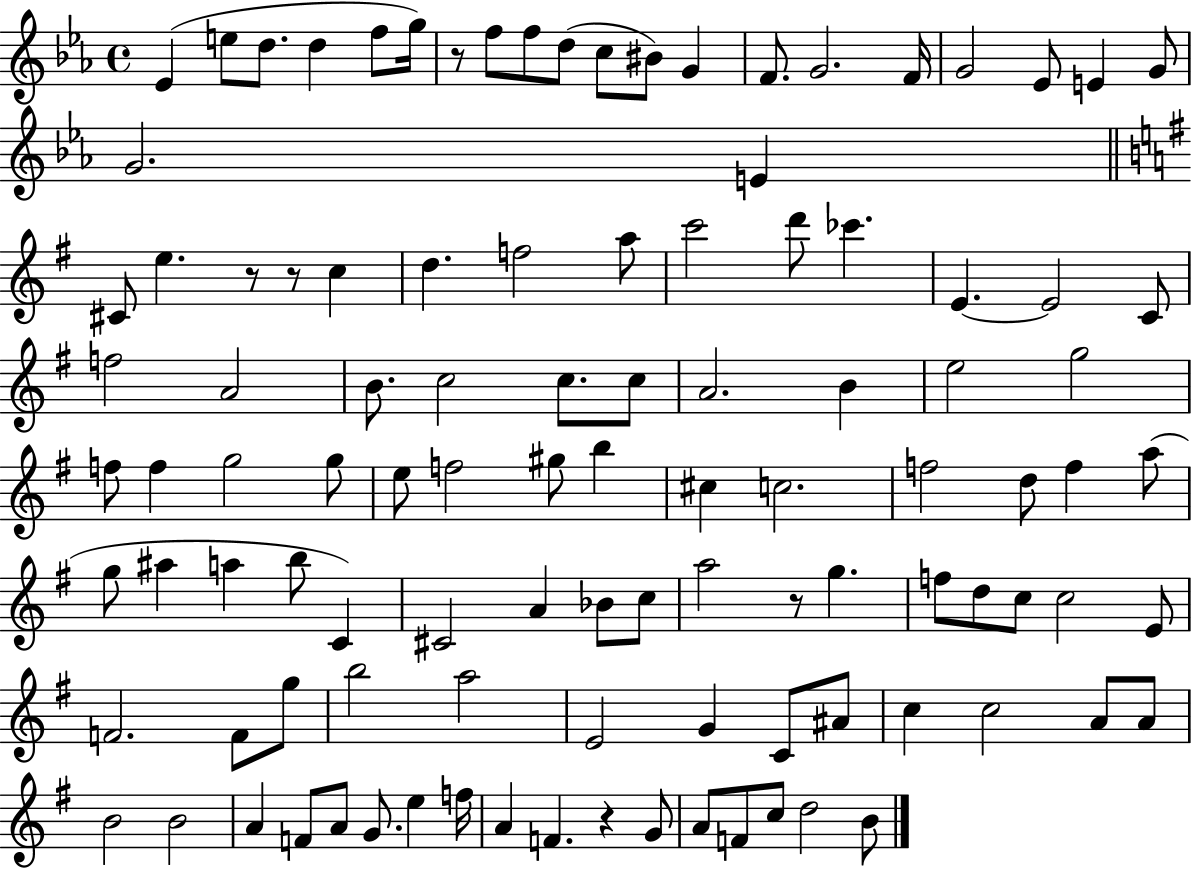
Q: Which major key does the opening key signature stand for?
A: Eb major